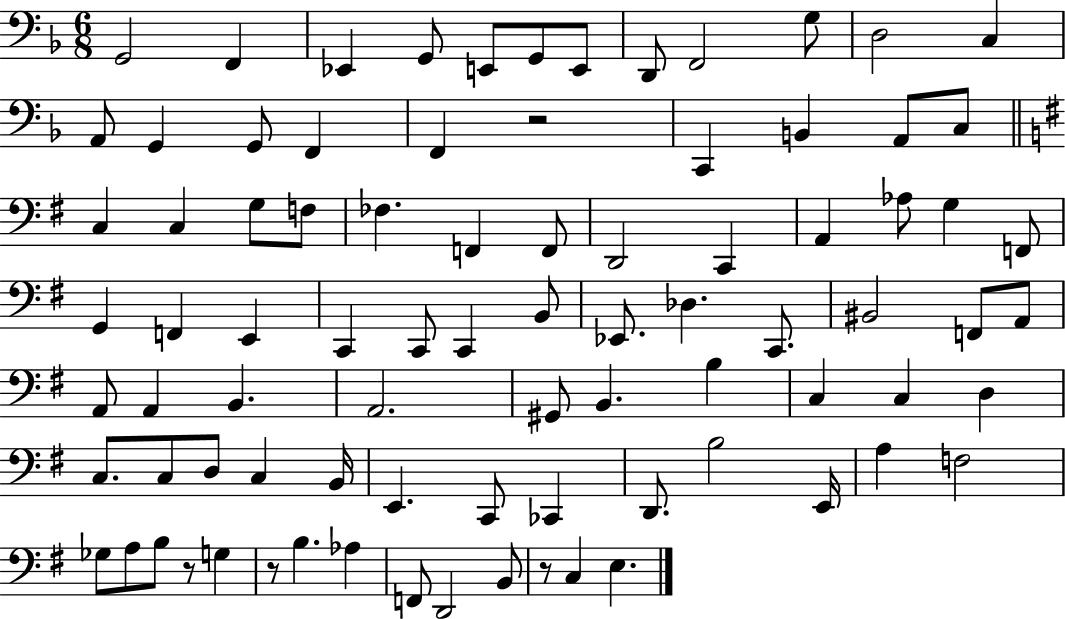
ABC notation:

X:1
T:
M:6/8
L:1/8
K:F clef=bass
G,,4 F,,2 | _E,,2 G,, =E,, G,, =E,, | D,, F,,4 G, | D,4 C,2 |
A,, G,,2 G,, F,,2 | F,,2 z4 | C,,2 =B,,2 A,, C, ||
K:Em clef=bass
C,2 C,2 G, =F, | _F,3 =F,,2 =F,, | D,,4 C,,2 | A,,2 _A, G,2 =F,, |
G,,2 =F,,2 E,,2 | C,,2 C,, C,,2 B,, | _E,,3/2 _D,3 C,,3/2 | ^B,,4 =F,, A,, |
A,, A,,2 B,,3 | A,,6 | ^G,, B,,3 B,2 | C,2 C,2 D,2 |
C,3/2 C, D, C,2 B,,/2 | E,,3 C,, _C,,2 | D,,3/2 B,4 E,,/2 | A,2 =F,4 |
_G, A, B, z =G,2 | z B,3 _A,2 | =F,, D,,4 B,, | z C,2 E,3 |]